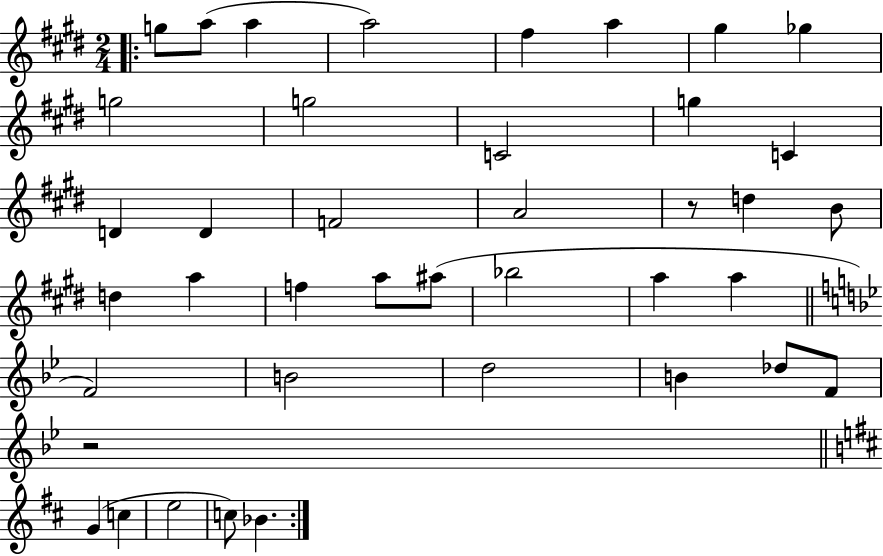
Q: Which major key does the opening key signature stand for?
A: E major